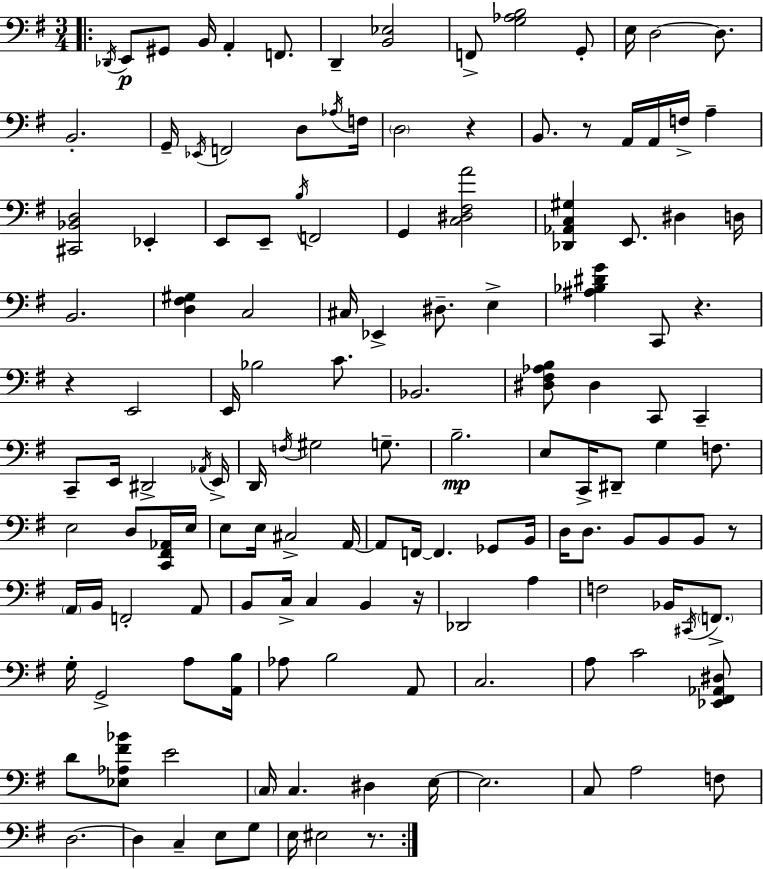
{
  \clef bass
  \numericTimeSignature
  \time 3/4
  \key e \minor
  \repeat volta 2 { \bar ".|:" \acciaccatura { des,16 }\p e,8 gis,8 b,16 a,4-. f,8. | d,4-- <b, ees>2 | f,8-> <g aes b>2 g,8-. | e16 d2~ d8. | \break b,2.-. | g,16-- \acciaccatura { ees,16 } f,2 d8 \acciaccatura { aes16 } f16 | \parenthesize d2 r4 | b,8. r8 a,16 a,16 f16-> a4-- | \break <cis, bes, d>2 ees,4-. | e,8 e,8-- \acciaccatura { b16 } f,2 | g,4 <c dis fis a'>2 | <des, aes, c gis>4 e,8. dis4 d16 | \break b,2. | <d fis gis>4 c2 | cis16 ees,4-> dis8.-- e4-> | <ais bes dis' g'>4 c,8 r4. | \break r4 e,2 | e,16 bes2 c'8. | bes,2. | <dis fis aes b>8 dis4 c,8 c,4-- | \break c,8-- e,16 dis,2-> \acciaccatura { aes,16 } e,16-> | d,16 \acciaccatura { f16 } gis2 g8.-- | b2.--\mp | e8 c,16-> dis,8-- g4 f8. | \break e2 d8 <c, fis, aes,>16 e16 | e8 e16 cis2-> a,16~ | a,8 f,16~ f,4. ges,8 b,16 | d16 d8. b,8 b,8 b,8 r8 | \break \parenthesize a,16 b,16 f,2-. a,8 | b,8 c16-> c4 b,4 r16 | des,2 a4 | f2 bes,16 \acciaccatura { cis,16 } \parenthesize f,8.-> | \break g16-. g,2-> a8 <a, b>16 | aes8 b2 a,8 | c2. | a8 c'2 <ees, fis, aes, dis>8 | \break d'8 <ees aes fis' bes'>8 e'2 | \parenthesize c16 c4. dis4 e16~ | e2. | c8 a2 f8 | \break d2.~ | d4 c4-- e8 g8 | e16 eis2 r8. | }
}